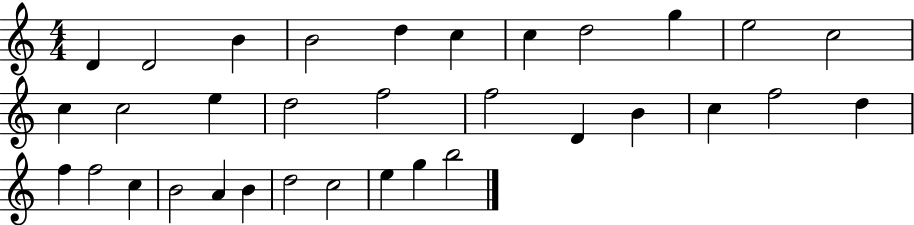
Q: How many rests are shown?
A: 0